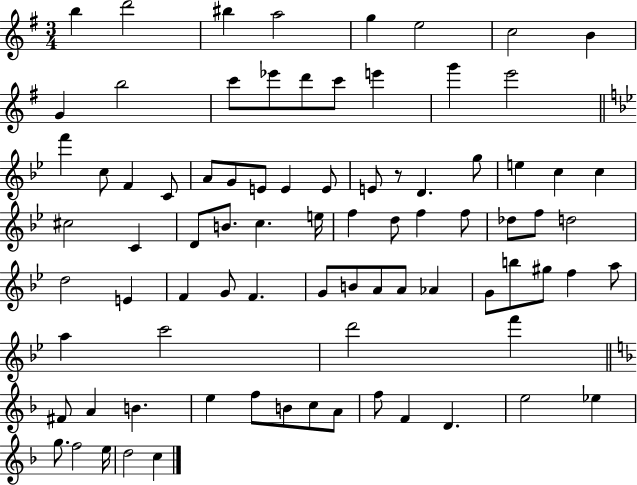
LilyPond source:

{
  \clef treble
  \numericTimeSignature
  \time 3/4
  \key g \major
  b''4 d'''2 | bis''4 a''2 | g''4 e''2 | c''2 b'4 | \break g'4 b''2 | c'''8 ees'''8 d'''8 c'''8 e'''4 | g'''4 e'''2 | \bar "||" \break \key bes \major f'''4 c''8 f'4 c'8 | a'8 g'8 e'8 e'4 e'8 | e'8 r8 d'4. g''8 | e''4 c''4 c''4 | \break cis''2 c'4 | d'8 b'8. c''4. e''16 | f''4 d''8 f''4 f''8 | des''8 f''8 d''2 | \break d''2 e'4 | f'4 g'8 f'4. | g'8 b'8 a'8 a'8 aes'4 | g'8 b''8 gis''8 f''4 a''8 | \break a''4 c'''2 | d'''2 f'''4 | \bar "||" \break \key d \minor fis'8 a'4 b'4. | e''4 f''8 b'8 c''8 a'8 | f''8 f'4 d'4. | e''2 ees''4 | \break g''8. f''2 e''16 | d''2 c''4 | \bar "|."
}